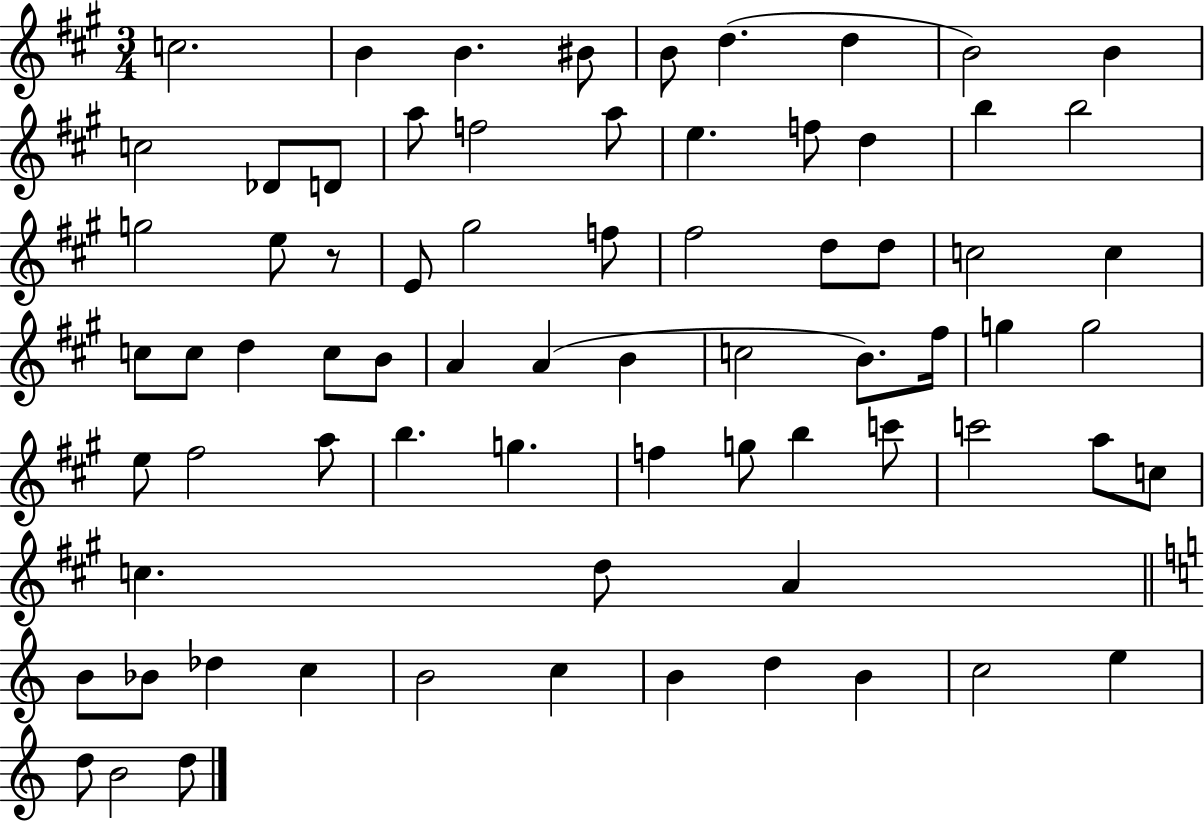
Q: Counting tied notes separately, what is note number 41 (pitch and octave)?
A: F#5